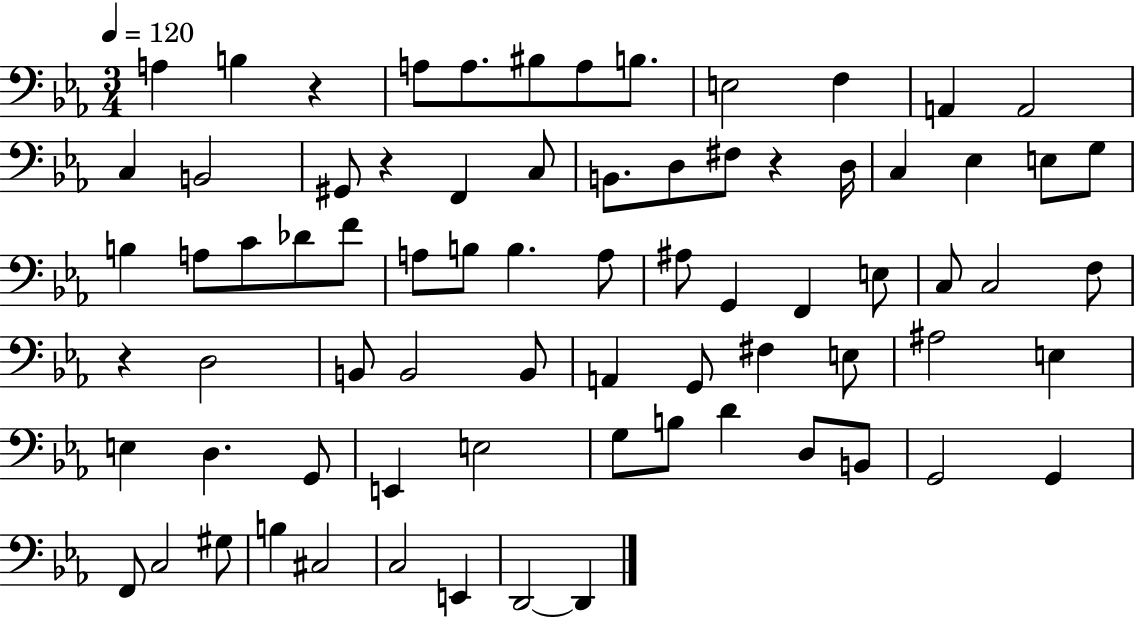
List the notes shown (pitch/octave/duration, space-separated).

A3/q B3/q R/q A3/e A3/e. B#3/e A3/e B3/e. E3/h F3/q A2/q A2/h C3/q B2/h G#2/e R/q F2/q C3/e B2/e. D3/e F#3/e R/q D3/s C3/q Eb3/q E3/e G3/e B3/q A3/e C4/e Db4/e F4/e A3/e B3/e B3/q. A3/e A#3/e G2/q F2/q E3/e C3/e C3/h F3/e R/q D3/h B2/e B2/h B2/e A2/q G2/e F#3/q E3/e A#3/h E3/q E3/q D3/q. G2/e E2/q E3/h G3/e B3/e D4/q D3/e B2/e G2/h G2/q F2/e C3/h G#3/e B3/q C#3/h C3/h E2/q D2/h D2/q